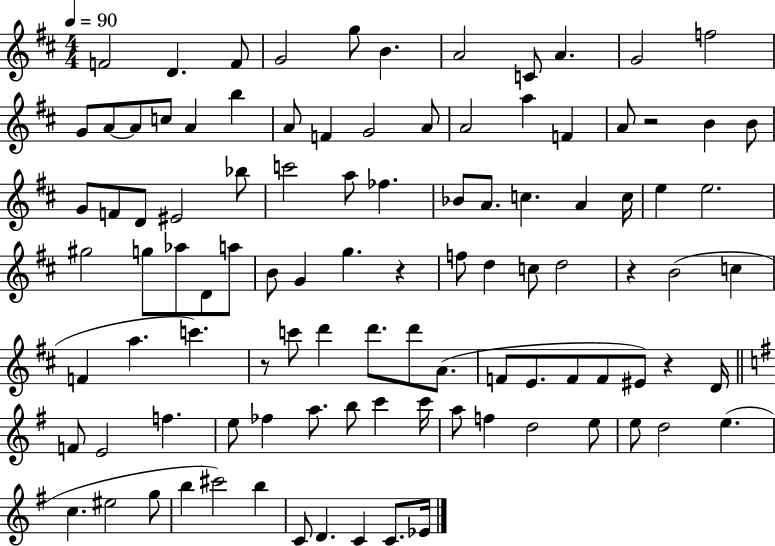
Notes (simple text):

F4/h D4/q. F4/e G4/h G5/e B4/q. A4/h C4/e A4/q. G4/h F5/h G4/e A4/e A4/e C5/e A4/q B5/q A4/e F4/q G4/h A4/e A4/h A5/q F4/q A4/e R/h B4/q B4/e G4/e F4/e D4/e E#4/h Bb5/e C6/h A5/e Fb5/q. Bb4/e A4/e. C5/q. A4/q C5/s E5/q E5/h. G#5/h G5/e Ab5/e D4/e A5/e B4/e G4/q G5/q. R/q F5/e D5/q C5/e D5/h R/q B4/h C5/q F4/q A5/q. C6/q. R/e C6/e D6/q D6/e. D6/e A4/e. F4/e E4/e. F4/e F4/e E#4/e R/q D4/s F4/e E4/h F5/q. E5/e Fb5/q A5/e. B5/e C6/q C6/s A5/e F5/q D5/h E5/e E5/e D5/h E5/q. C5/q. E#5/h G5/e B5/q C#6/h B5/q C4/e D4/q. C4/q C4/e. Eb4/s